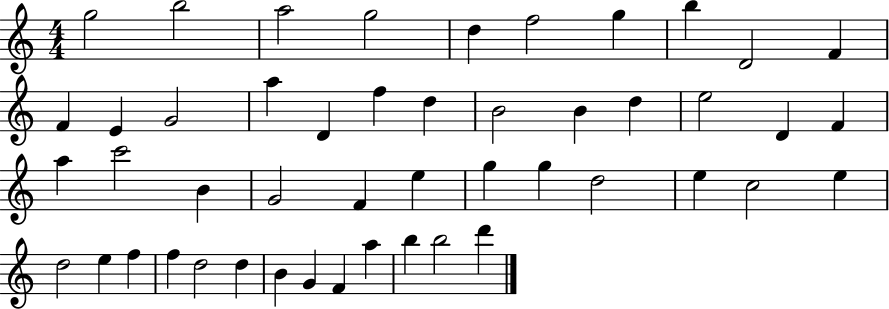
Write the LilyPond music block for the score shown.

{
  \clef treble
  \numericTimeSignature
  \time 4/4
  \key c \major
  g''2 b''2 | a''2 g''2 | d''4 f''2 g''4 | b''4 d'2 f'4 | \break f'4 e'4 g'2 | a''4 d'4 f''4 d''4 | b'2 b'4 d''4 | e''2 d'4 f'4 | \break a''4 c'''2 b'4 | g'2 f'4 e''4 | g''4 g''4 d''2 | e''4 c''2 e''4 | \break d''2 e''4 f''4 | f''4 d''2 d''4 | b'4 g'4 f'4 a''4 | b''4 b''2 d'''4 | \break \bar "|."
}